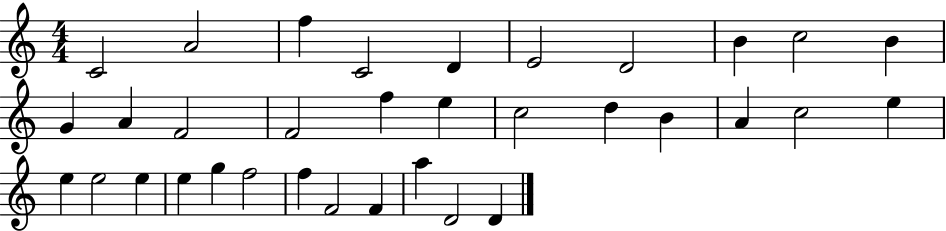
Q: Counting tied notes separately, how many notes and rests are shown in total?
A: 34